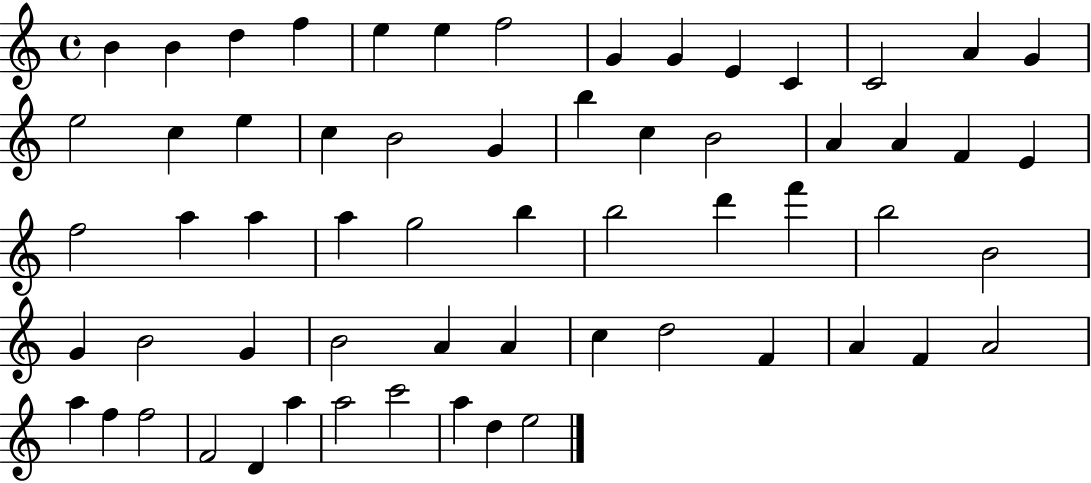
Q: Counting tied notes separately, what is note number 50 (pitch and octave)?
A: A4